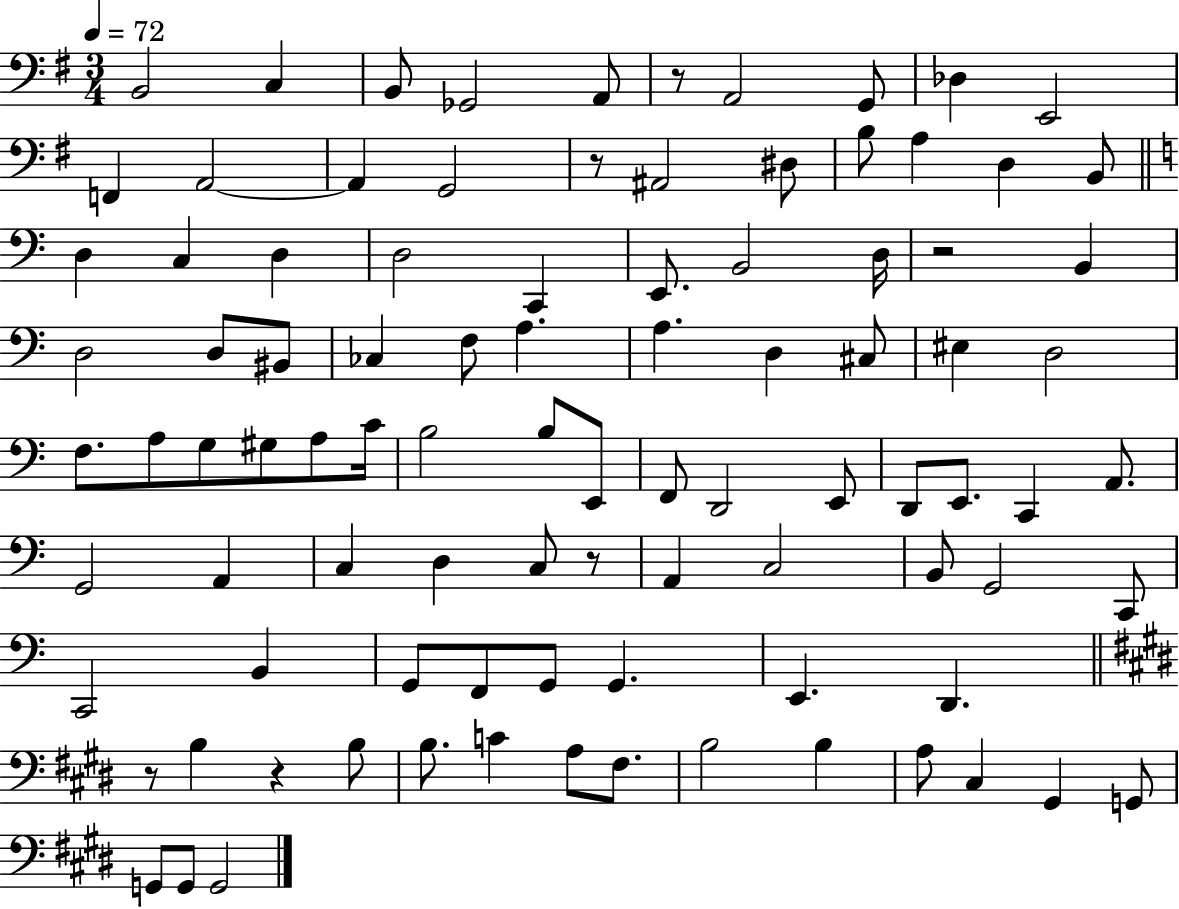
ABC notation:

X:1
T:
M:3/4
L:1/8
Q:1/4=72
K:G clef=bass
B,,4 C,2 | B,, _G,,4 A,, | z A,,4 G,, | _D,2 E,,4 |
=F,,2 A,,4- | A,,2 G,,4 | z ^A,,4 ^D, | B, A,2 D,2 B,, ||
K:C clef=bass
D,2 C,2 D,2 | D,4 C,,2 | E,,3/2 B,,4 D,/2 | z4 B,,2 |
D,4 D, ^B,, | _C,2 F, A,3 | A,3 D,2 ^C, | ^E,2 D,4 |
F,3/2 A, G, ^G, A, C/2 | B,4 B, E,, | F,, D,,4 E,, | D,, E,,3/2 C,,2 A,,3/2 |
G,,4 A,,2 | C,2 D,2 C, z | A,,2 C,4 | B,, G,,4 C,, |
C,,4 B,,2 | G,, F,, G,, G,,3 | E,,3 D,,3 ||
K:E clef=bass
z B,2 z2 B, | B,3/2 =C2 A, F,3/2 | B,4 B,2 | A, C,2 G,,2 =G,, |
=G,, =G,, =G,,4 |]